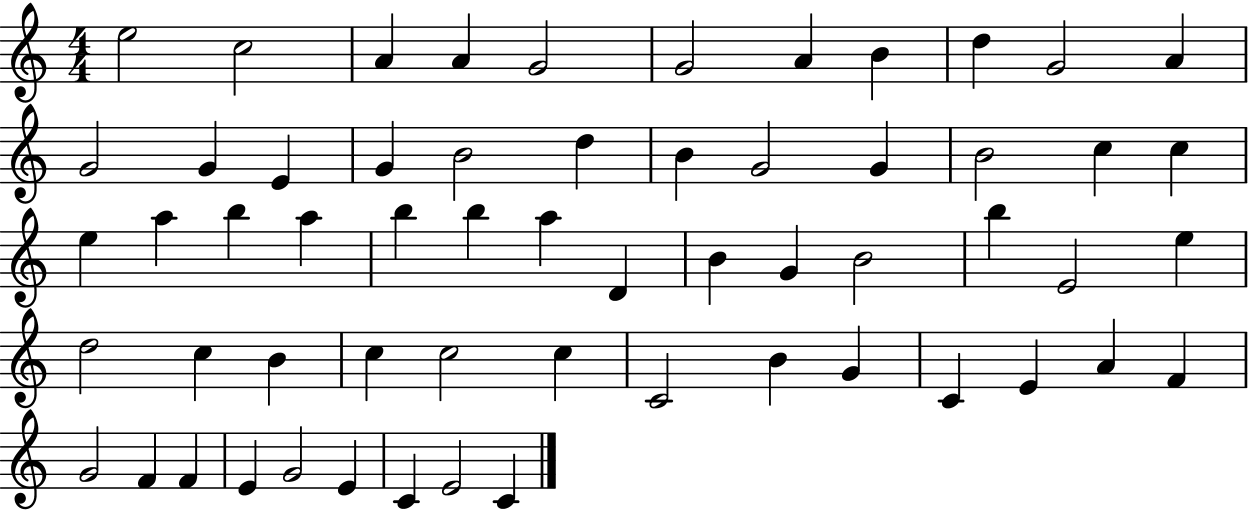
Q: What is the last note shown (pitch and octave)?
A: C4